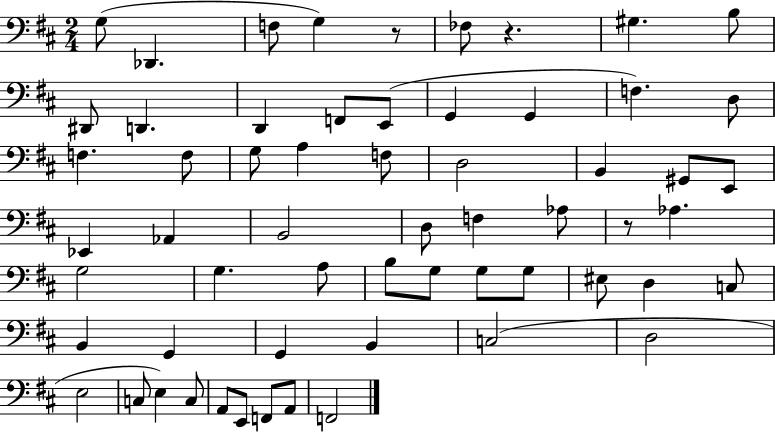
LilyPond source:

{
  \clef bass
  \numericTimeSignature
  \time 2/4
  \key d \major
  g8( des,4. | f8 g4) r8 | fes8 r4. | gis4. b8 | \break dis,8 d,4. | d,4 f,8 e,8( | g,4 g,4 | f4.) d8 | \break f4. f8 | g8 a4 f8 | d2 | b,4 gis,8 e,8 | \break ees,4 aes,4 | b,2 | d8 f4 aes8 | r8 aes4. | \break g2 | g4. a8 | b8 g8 g8 g8 | eis8 d4 c8 | \break b,4 g,4 | g,4 b,4 | c2( | d2 | \break e2 | c8 e4) c8 | a,8 e,8 f,8 a,8 | f,2 | \break \bar "|."
}